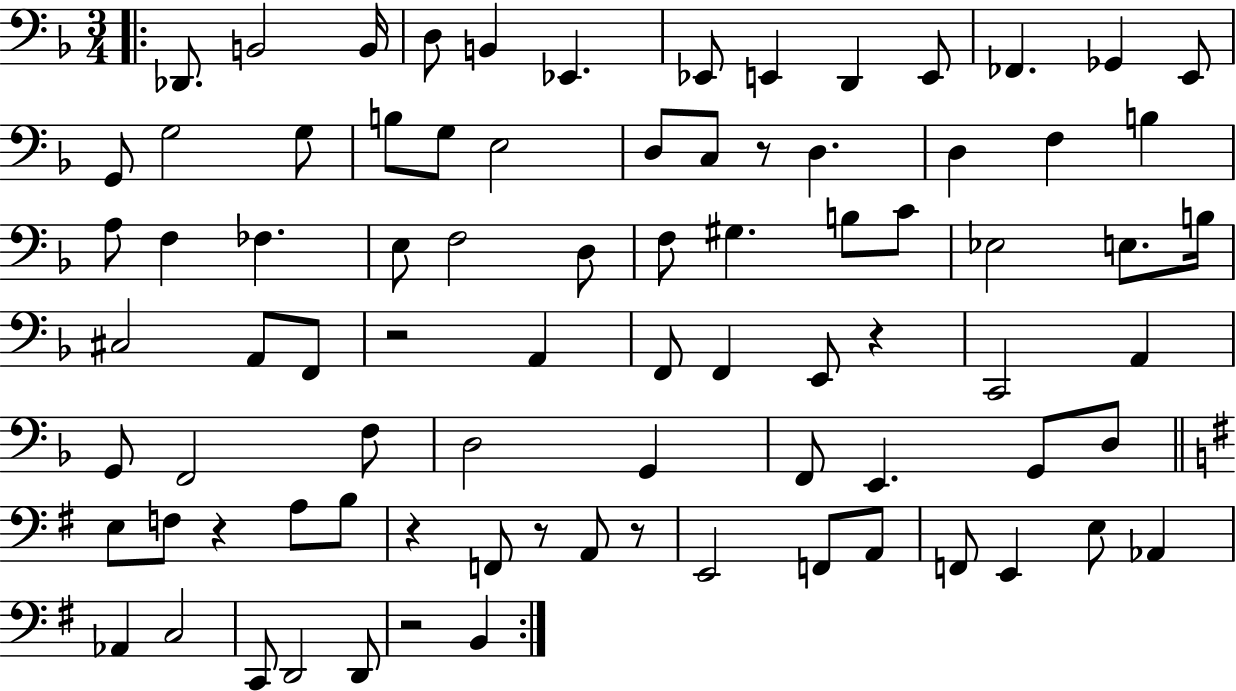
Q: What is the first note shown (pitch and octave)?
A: Db2